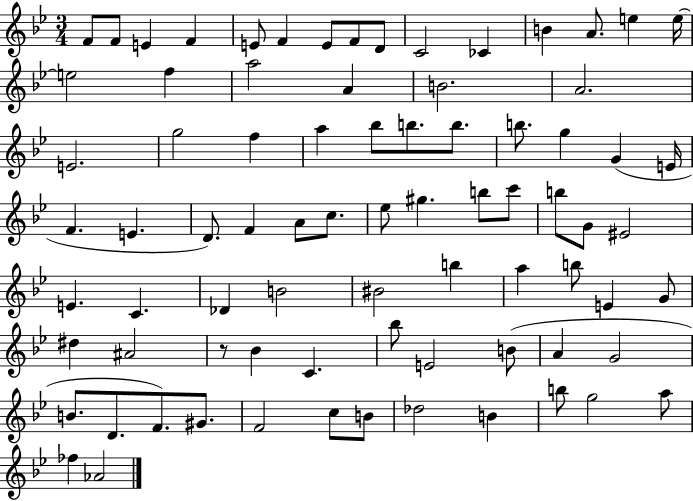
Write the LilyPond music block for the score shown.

{
  \clef treble
  \numericTimeSignature
  \time 3/4
  \key bes \major
  f'8 f'8 e'4 f'4 | e'8 f'4 e'8 f'8 d'8 | c'2 ces'4 | b'4 a'8. e''4 e''16~ | \break e''2 f''4 | a''2 a'4 | b'2. | a'2. | \break e'2. | g''2 f''4 | a''4 bes''8 b''8. b''8. | b''8. g''4 g'4( e'16 | \break f'4. e'4. | d'8.) f'4 a'8 c''8. | ees''8 gis''4. b''8 c'''8 | b''8 g'8 eis'2 | \break e'4. c'4. | des'4 b'2 | bis'2 b''4 | a''4 b''8 e'4 g'8 | \break dis''4 ais'2 | r8 bes'4 c'4. | bes''8 e'2 b'8( | a'4 g'2 | \break b'8. d'8. f'8.) gis'8. | f'2 c''8 b'8 | des''2 b'4 | b''8 g''2 a''8 | \break fes''4 aes'2 | \bar "|."
}